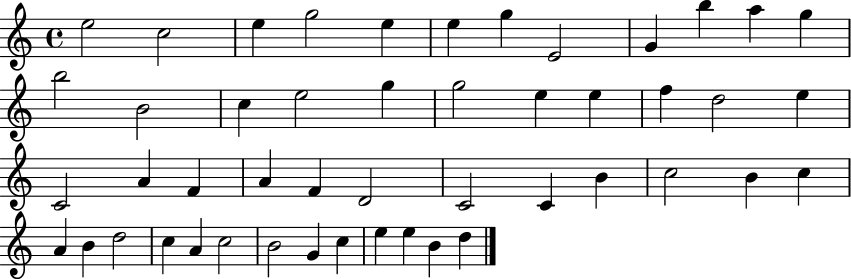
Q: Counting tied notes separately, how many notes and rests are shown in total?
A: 48